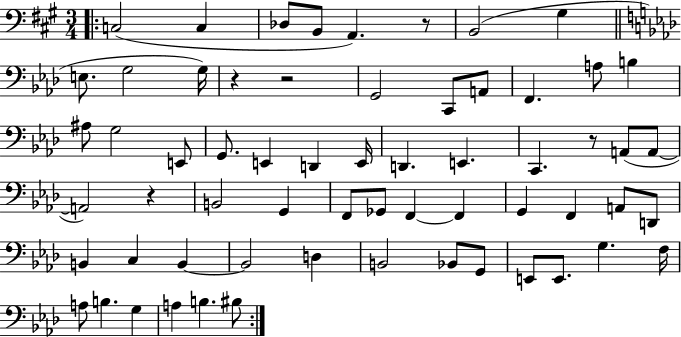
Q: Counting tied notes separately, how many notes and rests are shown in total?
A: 62